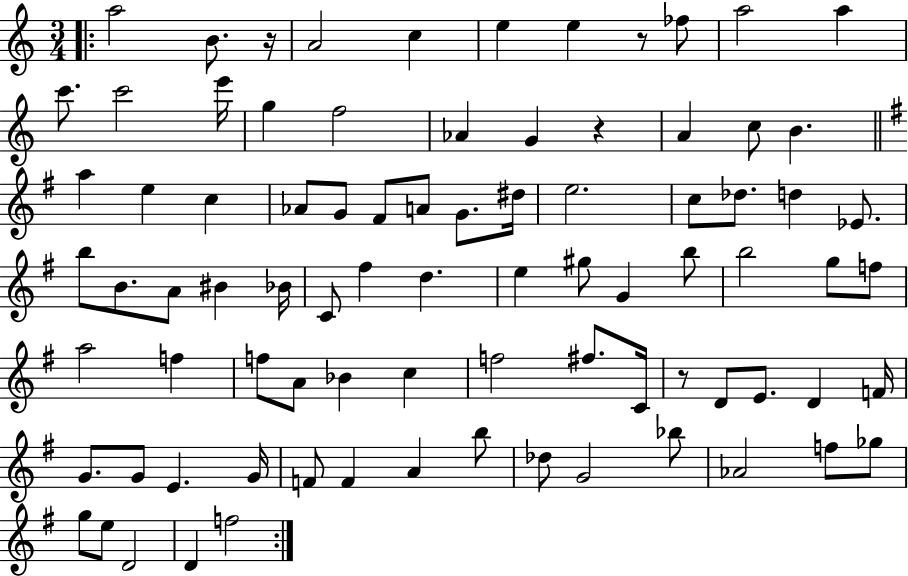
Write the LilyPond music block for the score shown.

{
  \clef treble
  \numericTimeSignature
  \time 3/4
  \key c \major
  \repeat volta 2 { \bar ".|:" a''2 b'8. r16 | a'2 c''4 | e''4 e''4 r8 fes''8 | a''2 a''4 | \break c'''8. c'''2 e'''16 | g''4 f''2 | aes'4 g'4 r4 | a'4 c''8 b'4. | \break \bar "||" \break \key g \major a''4 e''4 c''4 | aes'8 g'8 fis'8 a'8 g'8. dis''16 | e''2. | c''8 des''8. d''4 ees'8. | \break b''8 b'8. a'8 bis'4 bes'16 | c'8 fis''4 d''4. | e''4 gis''8 g'4 b''8 | b''2 g''8 f''8 | \break a''2 f''4 | f''8 a'8 bes'4 c''4 | f''2 fis''8. c'16 | r8 d'8 e'8. d'4 f'16 | \break g'8. g'8 e'4. g'16 | f'8 f'4 a'4 b''8 | des''8 g'2 bes''8 | aes'2 f''8 ges''8 | \break g''8 e''8 d'2 | d'4 f''2 | }
}